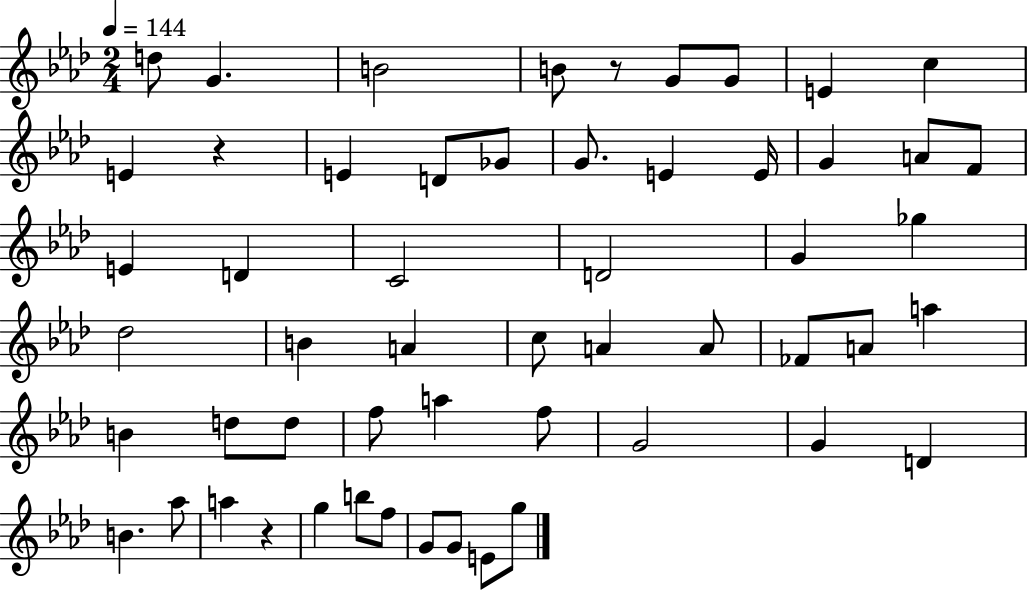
D5/e G4/q. B4/h B4/e R/e G4/e G4/e E4/q C5/q E4/q R/q E4/q D4/e Gb4/e G4/e. E4/q E4/s G4/q A4/e F4/e E4/q D4/q C4/h D4/h G4/q Gb5/q Db5/h B4/q A4/q C5/e A4/q A4/e Fb4/e A4/e A5/q B4/q D5/e D5/e F5/e A5/q F5/e G4/h G4/q D4/q B4/q. Ab5/e A5/q R/q G5/q B5/e F5/e G4/e G4/e E4/e G5/e